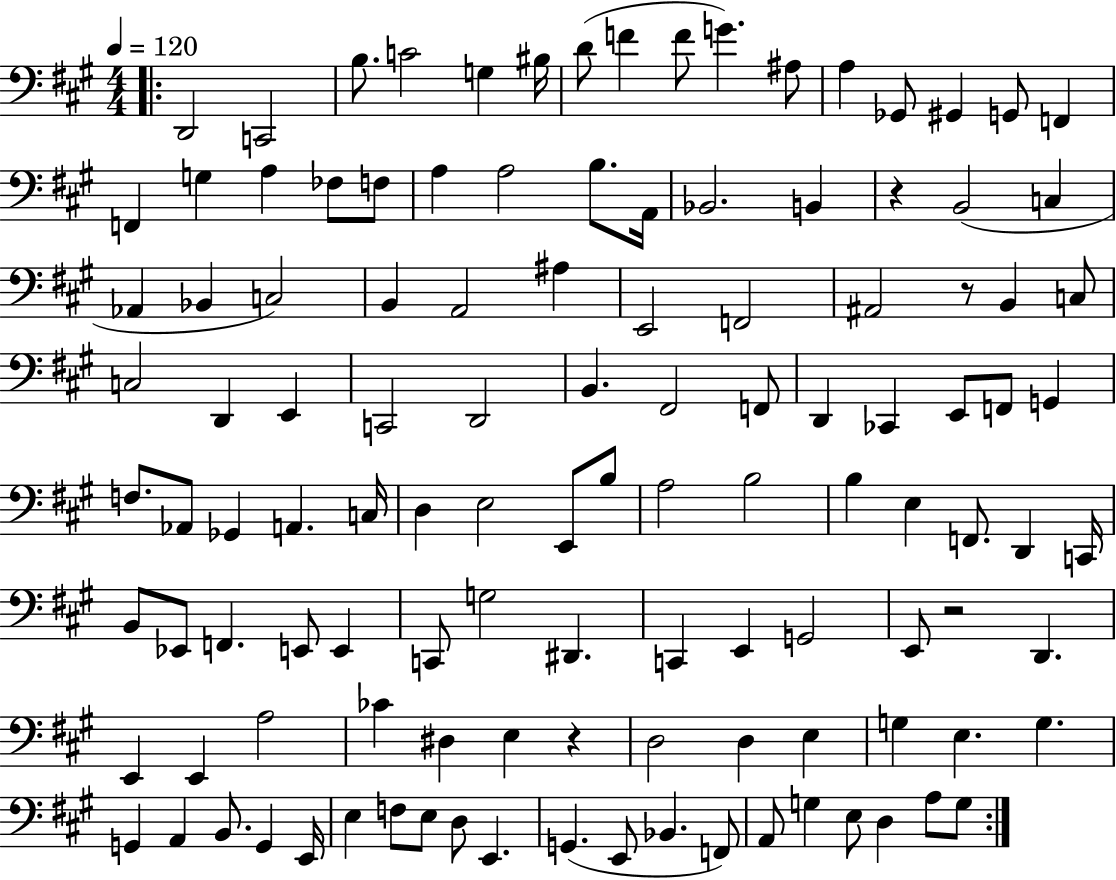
{
  \clef bass
  \numericTimeSignature
  \time 4/4
  \key a \major
  \tempo 4 = 120
  \repeat volta 2 { \bar ".|:" d,2 c,2 | b8. c'2 g4 bis16 | d'8( f'4 f'8 g'4.) ais8 | a4 ges,8 gis,4 g,8 f,4 | \break f,4 g4 a4 fes8 f8 | a4 a2 b8. a,16 | bes,2. b,4 | r4 b,2( c4 | \break aes,4 bes,4 c2) | b,4 a,2 ais4 | e,2 f,2 | ais,2 r8 b,4 c8 | \break c2 d,4 e,4 | c,2 d,2 | b,4. fis,2 f,8 | d,4 ces,4 e,8 f,8 g,4 | \break f8. aes,8 ges,4 a,4. c16 | d4 e2 e,8 b8 | a2 b2 | b4 e4 f,8. d,4 c,16 | \break b,8 ees,8 f,4. e,8 e,4 | c,8 g2 dis,4. | c,4 e,4 g,2 | e,8 r2 d,4. | \break e,4 e,4 a2 | ces'4 dis4 e4 r4 | d2 d4 e4 | g4 e4. g4. | \break g,4 a,4 b,8. g,4 e,16 | e4 f8 e8 d8 e,4. | g,4.( e,8 bes,4. f,8) | a,8 g4 e8 d4 a8 g8 | \break }
}